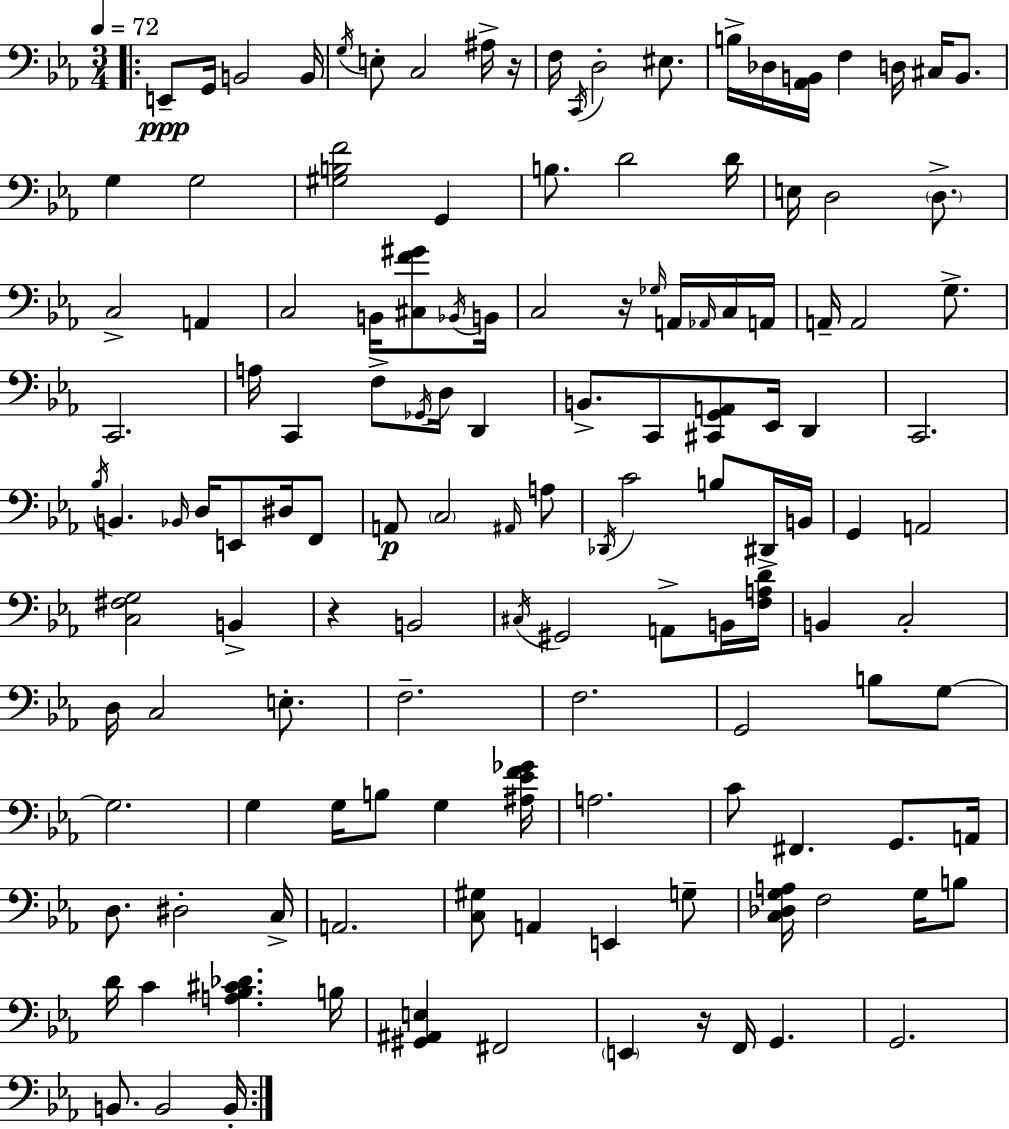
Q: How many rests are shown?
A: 4